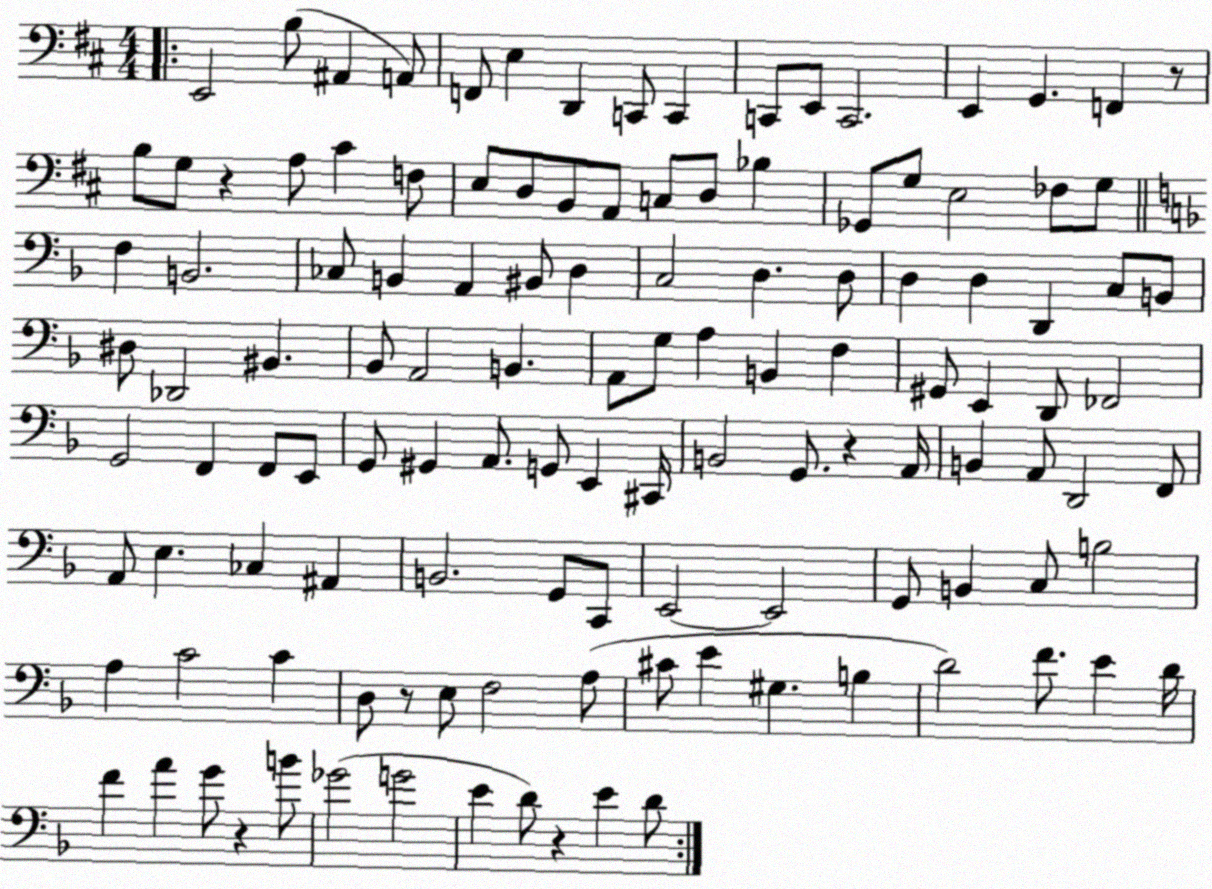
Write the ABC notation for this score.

X:1
T:
M:4/4
L:1/8
K:D clef=bass
|: E,,4 (B, ^A,,2 =A,,) | =F,, E,2 D,,2 =C,, =C,,2 | =C,, E,, =C,,6 | E,,2 G,,3 =F,,2 z |
B, G, z2 A, C2 =F, | E, D, B,, A,, =C, D, _B,2 | _G,, =G, E,4 _F, =G, ||
K:Dm clef=bass
F,2 =B,,6 | _C, =B,,2 A,,2 ^B,, D,2 | C,4 D,3 D, | D,2 D,2 D,,2 C, =B,, |
^D, _D,,4 ^B,,3 | B,, A,,4 =B,,3 | A,, G, A,2 =B,,2 F,2 | ^G,, E,,2 D,, _F,,4 |
G,,4 F,,2 F,, E,, | G,, ^G,,2 A,,3/2 =G,, E,,2 ^C,,/2 | =B,,4 G,,3/2 z2 A,,/2 | =B,,2 A,, D,,4 F,, |
A,, E,3 _C,2 ^A,,2 | =B,,6 G,, C,, | E,,4- E,,4 | G,, =B,,2 C, =B,4 |
A,2 C4 C2 | D, z E, F,4 (A, | ^C E2 ^G,3 =B,2 | D4) F3/2 E2 D/2 |
F2 A2 G z2 =B | (_G4 =G4 | E2 D) z2 E2 D :|